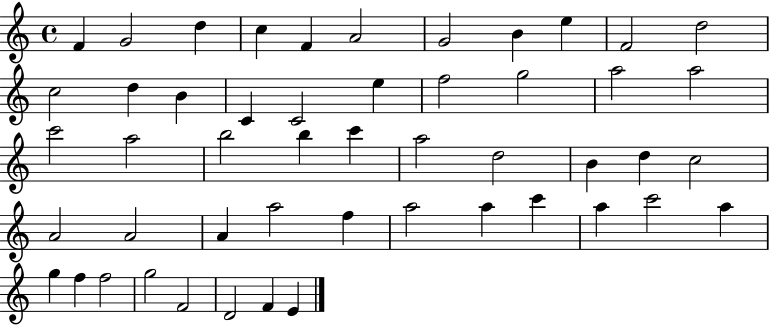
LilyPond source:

{
  \clef treble
  \time 4/4
  \defaultTimeSignature
  \key c \major
  f'4 g'2 d''4 | c''4 f'4 a'2 | g'2 b'4 e''4 | f'2 d''2 | \break c''2 d''4 b'4 | c'4 c'2 e''4 | f''2 g''2 | a''2 a''2 | \break c'''2 a''2 | b''2 b''4 c'''4 | a''2 d''2 | b'4 d''4 c''2 | \break a'2 a'2 | a'4 a''2 f''4 | a''2 a''4 c'''4 | a''4 c'''2 a''4 | \break g''4 f''4 f''2 | g''2 f'2 | d'2 f'4 e'4 | \bar "|."
}